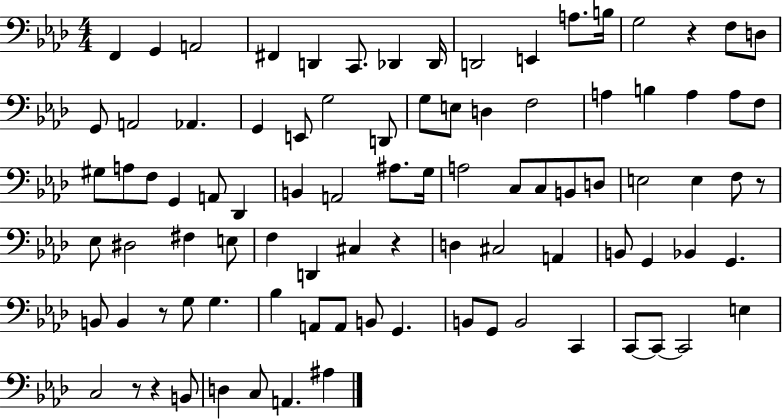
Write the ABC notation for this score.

X:1
T:
M:4/4
L:1/8
K:Ab clef=bass
F,,2 G,,2 =A,,4 | ^F,,2 =D,,2 C,,3/2 _D,,2 _D,,/2 | =D,,4 =E,,2 =A,3/2 =B,/2 | G,4 z2 F, =D, |
G,, =A,,4 _A,,3 | G,,2 =E,, G,4 =D,, | G, =E, =D,2 F,4 | =A,2 =B,2 =A,2 =A, F, |
^G, =A, F, =G,,2 =A,, D,,2 | =B,,2 =A,,4 ^A,3/2 G,/2 | =A,4 C, C, =B,, =D, | =E,4 =E,2 F, z |
E, ^D,4 ^F,2 =E, | F,2 =D,,2 ^C,2 z2 | =D,2 ^C,4 =A,,2 | =B,, G,,2 _B,,2 G,,3 |
=B,, =B,,2 z G, G,3 | B,2 =A,, =A,, =B,, G,,3 | =B,, G,, =B,,4 C,,2 | C,,- C,,- C,,4 =E,2 |
C,4 z z2 =B,, | =D,2 C, =A,,3 ^A,2 |]